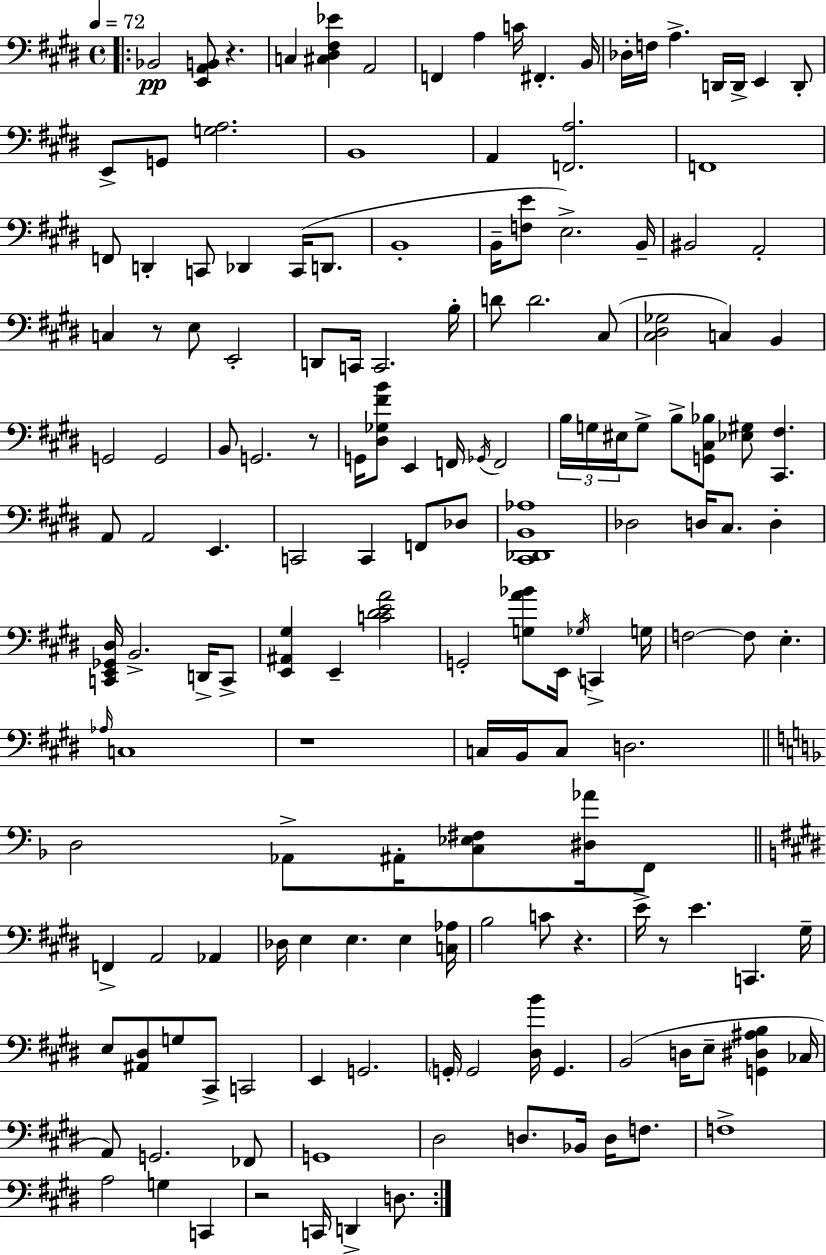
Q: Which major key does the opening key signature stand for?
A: E major